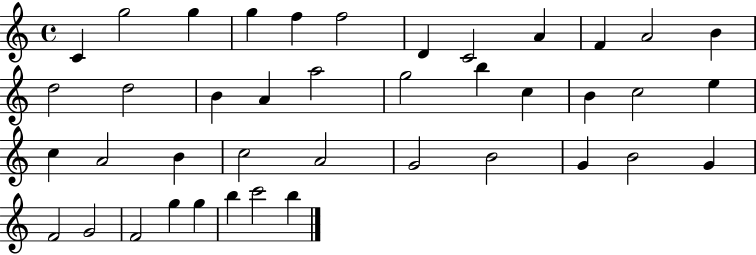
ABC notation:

X:1
T:
M:C
L:1/8
K:C
C2 g4 g2 | g2 f2 f4 | D2 C4 A2 | F2 A4 B2 |
d4 d4 | B2 A2 a4 | g4 b2 c2 | B2 c4 e2 |
c2 A4 B2 | c4 A4 | G4 B4 | G2 B4 G2 |
F4 G4 | F4 g2 g2 | b2 c'4 b2 |]